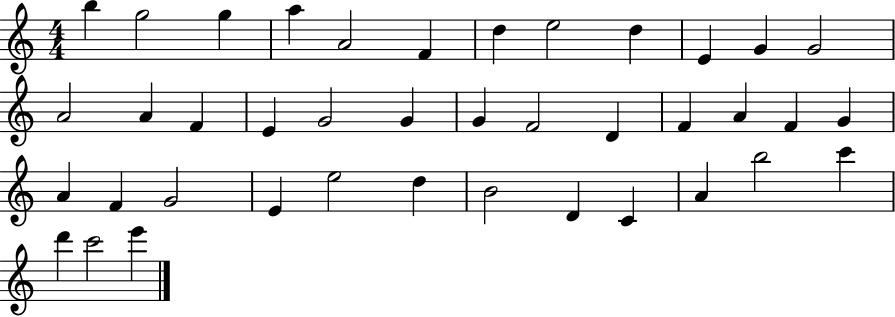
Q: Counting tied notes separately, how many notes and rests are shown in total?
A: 40